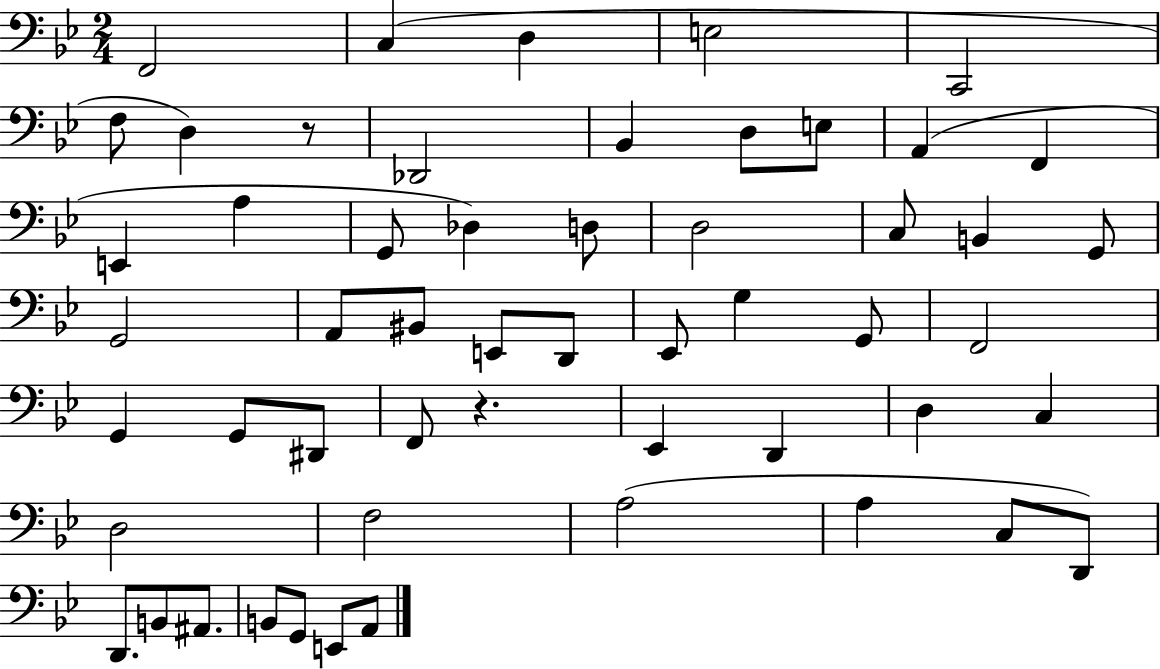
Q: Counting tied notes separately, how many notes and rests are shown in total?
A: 54